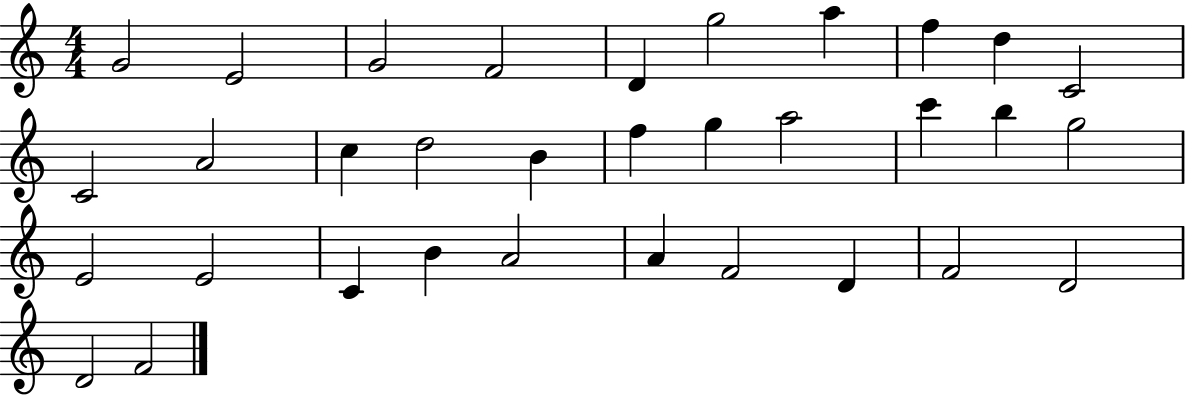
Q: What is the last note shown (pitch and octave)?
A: F4